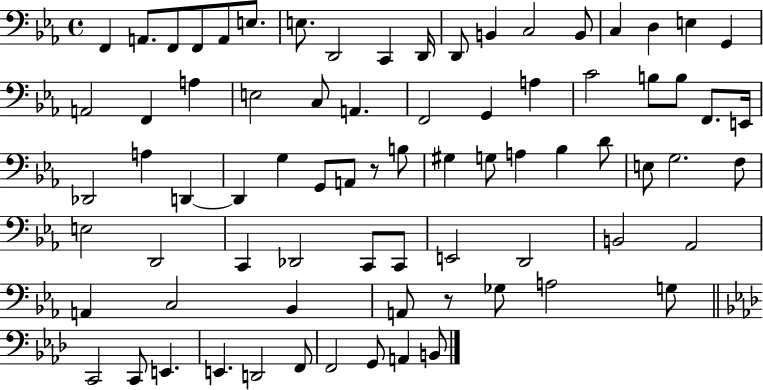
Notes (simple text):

F2/q A2/e. F2/e F2/e A2/e E3/e. E3/e. D2/h C2/q D2/s D2/e B2/q C3/h B2/e C3/q D3/q E3/q G2/q A2/h F2/q A3/q E3/h C3/e A2/q. F2/h G2/q A3/q C4/h B3/e B3/e F2/e. E2/s Db2/h A3/q D2/q D2/q G3/q G2/e A2/e R/e B3/e G#3/q G3/e A3/q Bb3/q D4/e E3/e G3/h. F3/e E3/h D2/h C2/q Db2/h C2/e C2/e E2/h D2/h B2/h Ab2/h A2/q C3/h Bb2/q A2/e R/e Gb3/e A3/h G3/e C2/h C2/e E2/q. E2/q. D2/h F2/e F2/h G2/e A2/q B2/e